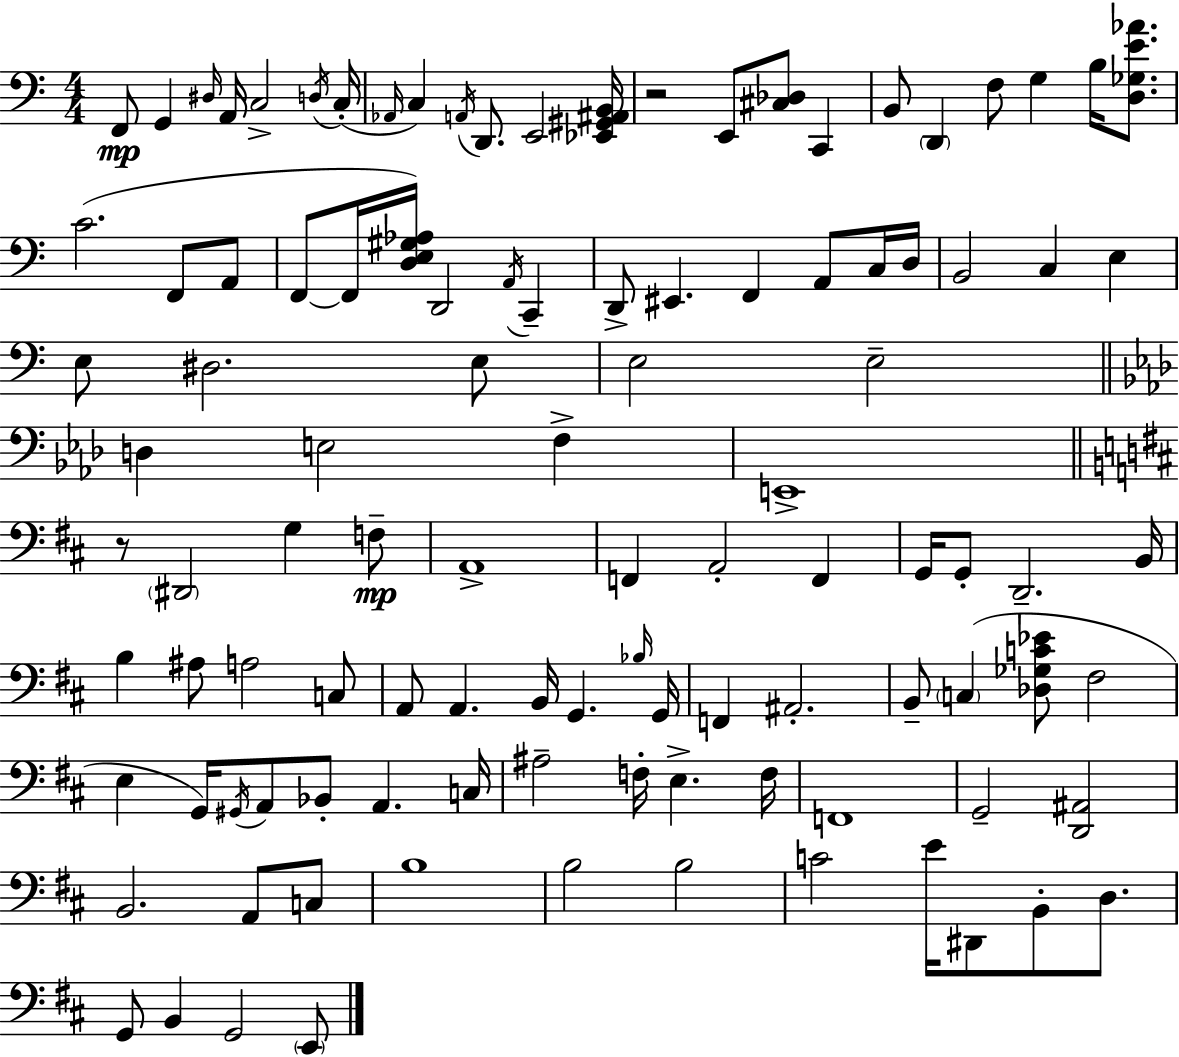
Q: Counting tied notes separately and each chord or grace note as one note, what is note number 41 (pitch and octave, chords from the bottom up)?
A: E3